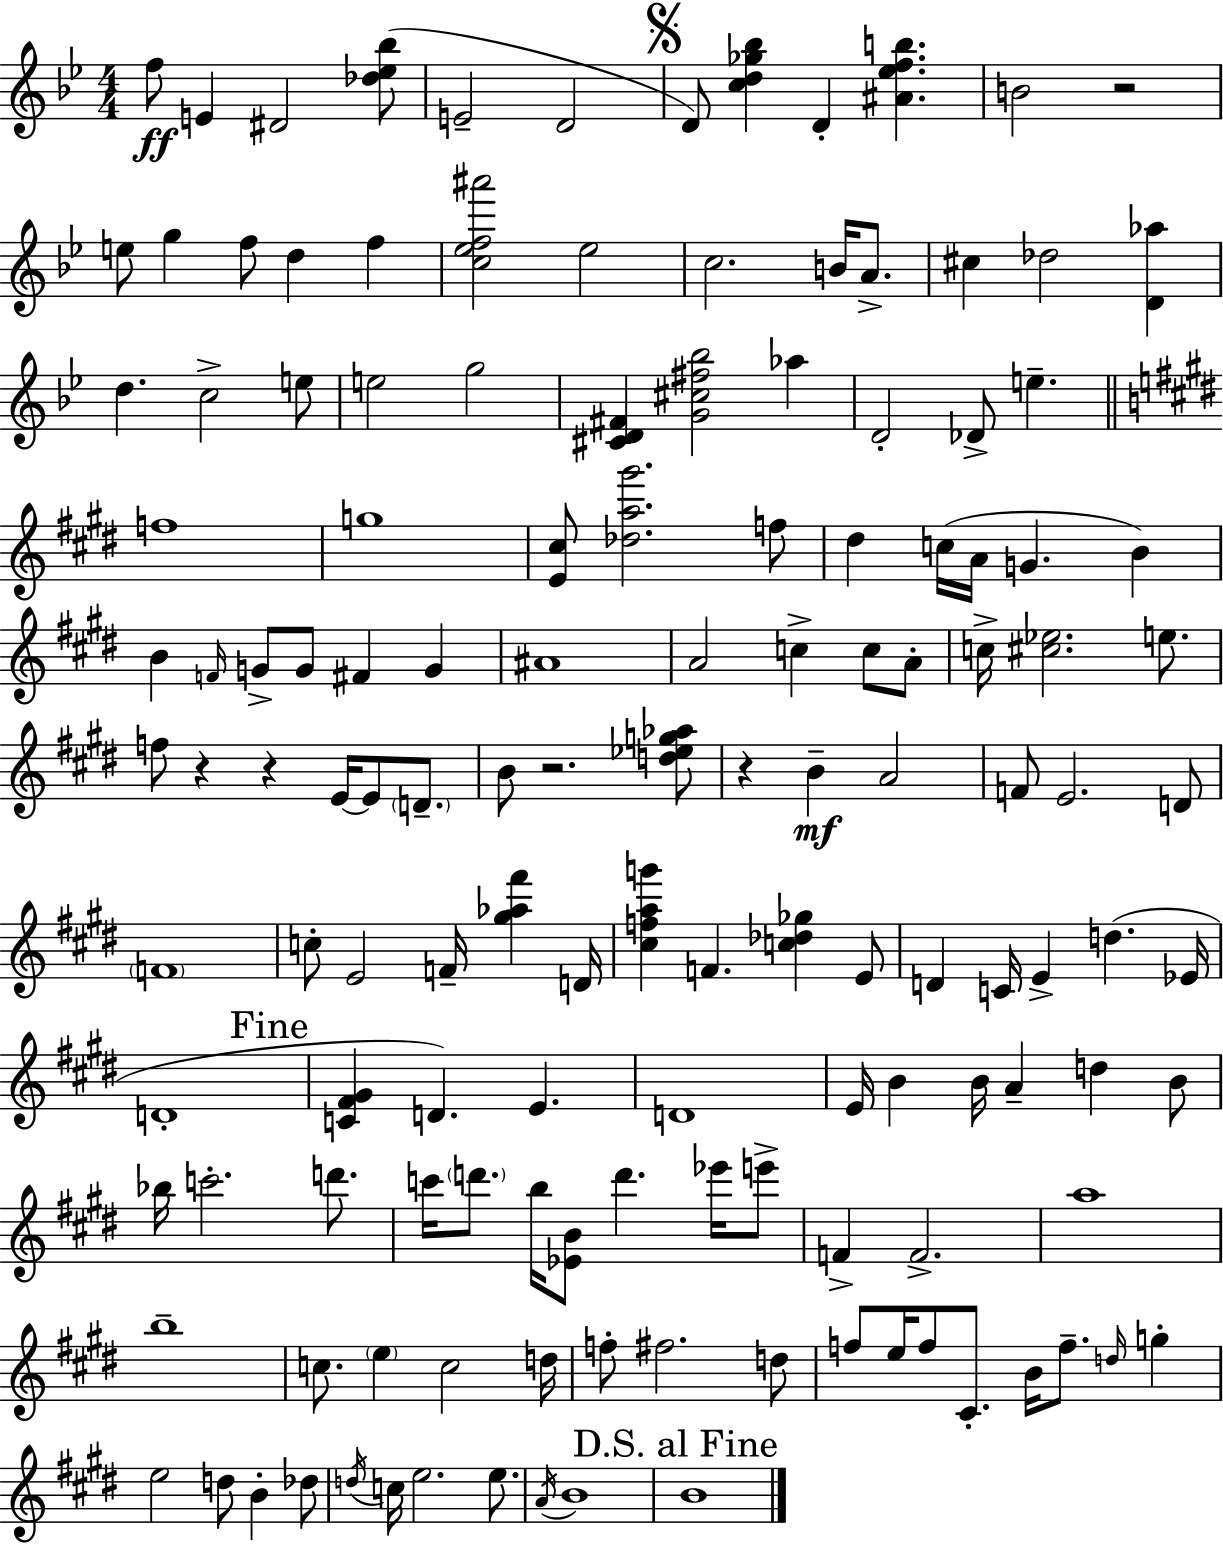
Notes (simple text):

F5/e E4/q D#4/h [Db5,Eb5,Bb5]/e E4/h D4/h D4/e [C5,D5,Gb5,Bb5]/q D4/q [A#4,Eb5,F5,B5]/q. B4/h R/h E5/e G5/q F5/e D5/q F5/q [C5,Eb5,F5,A#6]/h Eb5/h C5/h. B4/s A4/e. C#5/q Db5/h [D4,Ab5]/q D5/q. C5/h E5/e E5/h G5/h [C#4,D4,F#4]/q [G4,C#5,F#5,Bb5]/h Ab5/q D4/h Db4/e E5/q. F5/w G5/w [E4,C#5]/e [Db5,A5,G#6]/h. F5/e D#5/q C5/s A4/s G4/q. B4/q B4/q {F4/s} G4/e G4/e F#4/q G4/q A#4/w A4/h C5/q C5/e A4/e C5/s [C#5,Eb5]/h. E5/e. F5/e R/q R/q E4/s E4/e D4/e. B4/e R/h. [D5,Eb5,G5,Ab5]/e R/q B4/q A4/h F4/e E4/h. D4/e F4/w C5/e E4/h F4/s [G#5,Ab5,F#6]/q D4/s [C#5,F5,A5,G6]/q F4/q. [C5,Db5,Gb5]/q E4/e D4/q C4/s E4/q D5/q. Eb4/s D4/w [C4,F#4,G#4]/q D4/q. E4/q. D4/w E4/s B4/q B4/s A4/q D5/q B4/e Bb5/s C6/h. D6/e. C6/s D6/e. B5/s [Eb4,B4]/e D6/q. Eb6/s E6/e F4/q F4/h. A5/w B5/w C5/e. E5/q C5/h D5/s F5/e F#5/h. D5/e F5/e E5/s F5/e C#4/e. B4/s F5/e. {D5/s} G5/q E5/h D5/e B4/q Db5/e {D5/s} C5/s E5/h. E5/e. {A4/s} B4/w B4/w